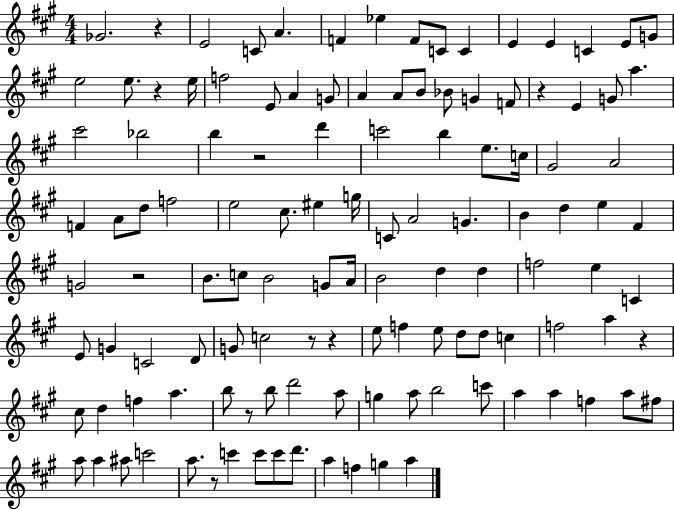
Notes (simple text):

Gb4/h. R/q E4/h C4/e A4/q. F4/q Eb5/q F4/e C4/e C4/q E4/q E4/q C4/q E4/e G4/e E5/h E5/e. R/q E5/s F5/h E4/e A4/q G4/e A4/q A4/e B4/e Bb4/e G4/q F4/e R/q E4/q G4/e A5/q. C#6/h Bb5/h B5/q R/h D6/q C6/h B5/q E5/e. C5/s G#4/h A4/h F4/q A4/e D5/e F5/h E5/h C#5/e. E#5/q G5/s C4/e A4/h G4/q. B4/q D5/q E5/q F#4/q G4/h R/h B4/e. C5/e B4/h G4/e A4/s B4/h D5/q D5/q F5/h E5/q C4/q E4/e G4/q C4/h D4/e G4/e C5/h R/e R/q E5/e F5/q E5/e D5/e D5/e C5/q F5/h A5/q R/q C#5/e D5/q F5/q A5/q. B5/e R/e B5/e D6/h A5/e G5/q A5/e B5/h C6/e A5/q A5/q F5/q A5/e F#5/e A5/e A5/q A#5/e C6/h A5/e. R/e C6/q C6/e C6/e D6/e. A5/q F5/q G5/q A5/q